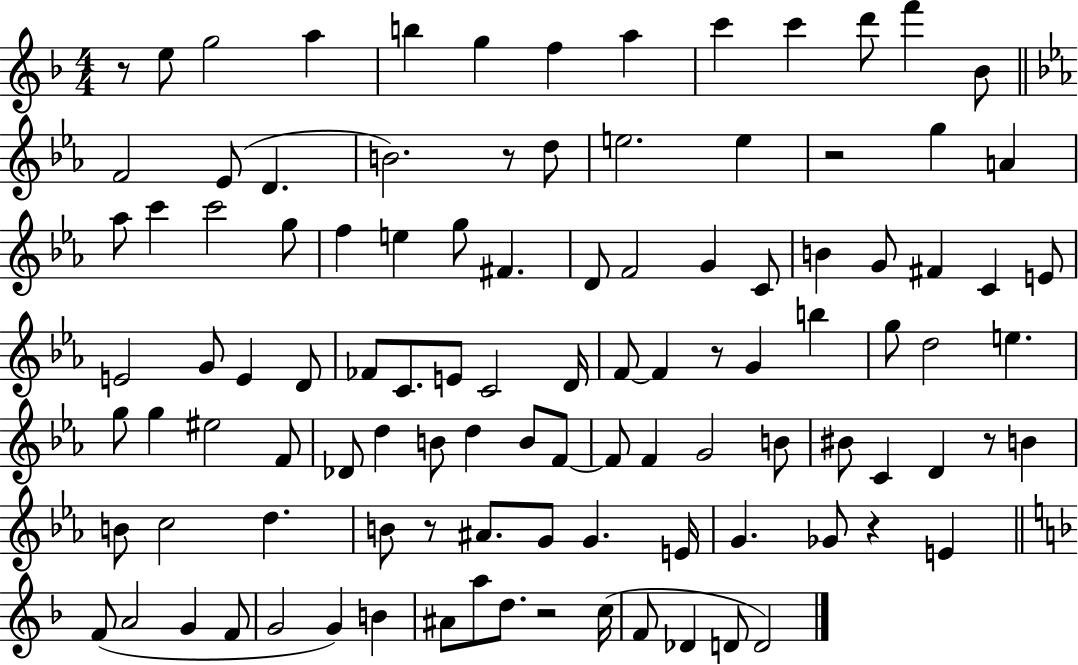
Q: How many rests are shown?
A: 8